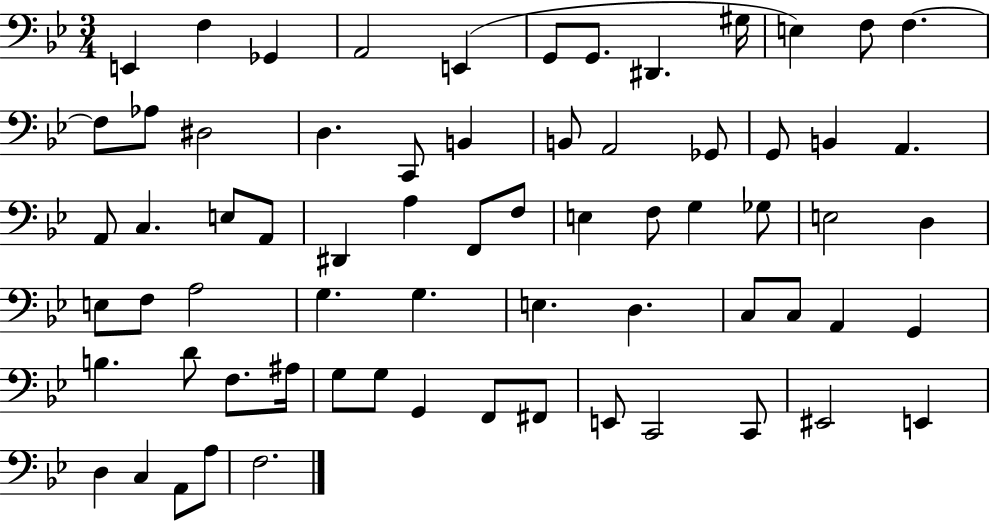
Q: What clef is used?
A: bass